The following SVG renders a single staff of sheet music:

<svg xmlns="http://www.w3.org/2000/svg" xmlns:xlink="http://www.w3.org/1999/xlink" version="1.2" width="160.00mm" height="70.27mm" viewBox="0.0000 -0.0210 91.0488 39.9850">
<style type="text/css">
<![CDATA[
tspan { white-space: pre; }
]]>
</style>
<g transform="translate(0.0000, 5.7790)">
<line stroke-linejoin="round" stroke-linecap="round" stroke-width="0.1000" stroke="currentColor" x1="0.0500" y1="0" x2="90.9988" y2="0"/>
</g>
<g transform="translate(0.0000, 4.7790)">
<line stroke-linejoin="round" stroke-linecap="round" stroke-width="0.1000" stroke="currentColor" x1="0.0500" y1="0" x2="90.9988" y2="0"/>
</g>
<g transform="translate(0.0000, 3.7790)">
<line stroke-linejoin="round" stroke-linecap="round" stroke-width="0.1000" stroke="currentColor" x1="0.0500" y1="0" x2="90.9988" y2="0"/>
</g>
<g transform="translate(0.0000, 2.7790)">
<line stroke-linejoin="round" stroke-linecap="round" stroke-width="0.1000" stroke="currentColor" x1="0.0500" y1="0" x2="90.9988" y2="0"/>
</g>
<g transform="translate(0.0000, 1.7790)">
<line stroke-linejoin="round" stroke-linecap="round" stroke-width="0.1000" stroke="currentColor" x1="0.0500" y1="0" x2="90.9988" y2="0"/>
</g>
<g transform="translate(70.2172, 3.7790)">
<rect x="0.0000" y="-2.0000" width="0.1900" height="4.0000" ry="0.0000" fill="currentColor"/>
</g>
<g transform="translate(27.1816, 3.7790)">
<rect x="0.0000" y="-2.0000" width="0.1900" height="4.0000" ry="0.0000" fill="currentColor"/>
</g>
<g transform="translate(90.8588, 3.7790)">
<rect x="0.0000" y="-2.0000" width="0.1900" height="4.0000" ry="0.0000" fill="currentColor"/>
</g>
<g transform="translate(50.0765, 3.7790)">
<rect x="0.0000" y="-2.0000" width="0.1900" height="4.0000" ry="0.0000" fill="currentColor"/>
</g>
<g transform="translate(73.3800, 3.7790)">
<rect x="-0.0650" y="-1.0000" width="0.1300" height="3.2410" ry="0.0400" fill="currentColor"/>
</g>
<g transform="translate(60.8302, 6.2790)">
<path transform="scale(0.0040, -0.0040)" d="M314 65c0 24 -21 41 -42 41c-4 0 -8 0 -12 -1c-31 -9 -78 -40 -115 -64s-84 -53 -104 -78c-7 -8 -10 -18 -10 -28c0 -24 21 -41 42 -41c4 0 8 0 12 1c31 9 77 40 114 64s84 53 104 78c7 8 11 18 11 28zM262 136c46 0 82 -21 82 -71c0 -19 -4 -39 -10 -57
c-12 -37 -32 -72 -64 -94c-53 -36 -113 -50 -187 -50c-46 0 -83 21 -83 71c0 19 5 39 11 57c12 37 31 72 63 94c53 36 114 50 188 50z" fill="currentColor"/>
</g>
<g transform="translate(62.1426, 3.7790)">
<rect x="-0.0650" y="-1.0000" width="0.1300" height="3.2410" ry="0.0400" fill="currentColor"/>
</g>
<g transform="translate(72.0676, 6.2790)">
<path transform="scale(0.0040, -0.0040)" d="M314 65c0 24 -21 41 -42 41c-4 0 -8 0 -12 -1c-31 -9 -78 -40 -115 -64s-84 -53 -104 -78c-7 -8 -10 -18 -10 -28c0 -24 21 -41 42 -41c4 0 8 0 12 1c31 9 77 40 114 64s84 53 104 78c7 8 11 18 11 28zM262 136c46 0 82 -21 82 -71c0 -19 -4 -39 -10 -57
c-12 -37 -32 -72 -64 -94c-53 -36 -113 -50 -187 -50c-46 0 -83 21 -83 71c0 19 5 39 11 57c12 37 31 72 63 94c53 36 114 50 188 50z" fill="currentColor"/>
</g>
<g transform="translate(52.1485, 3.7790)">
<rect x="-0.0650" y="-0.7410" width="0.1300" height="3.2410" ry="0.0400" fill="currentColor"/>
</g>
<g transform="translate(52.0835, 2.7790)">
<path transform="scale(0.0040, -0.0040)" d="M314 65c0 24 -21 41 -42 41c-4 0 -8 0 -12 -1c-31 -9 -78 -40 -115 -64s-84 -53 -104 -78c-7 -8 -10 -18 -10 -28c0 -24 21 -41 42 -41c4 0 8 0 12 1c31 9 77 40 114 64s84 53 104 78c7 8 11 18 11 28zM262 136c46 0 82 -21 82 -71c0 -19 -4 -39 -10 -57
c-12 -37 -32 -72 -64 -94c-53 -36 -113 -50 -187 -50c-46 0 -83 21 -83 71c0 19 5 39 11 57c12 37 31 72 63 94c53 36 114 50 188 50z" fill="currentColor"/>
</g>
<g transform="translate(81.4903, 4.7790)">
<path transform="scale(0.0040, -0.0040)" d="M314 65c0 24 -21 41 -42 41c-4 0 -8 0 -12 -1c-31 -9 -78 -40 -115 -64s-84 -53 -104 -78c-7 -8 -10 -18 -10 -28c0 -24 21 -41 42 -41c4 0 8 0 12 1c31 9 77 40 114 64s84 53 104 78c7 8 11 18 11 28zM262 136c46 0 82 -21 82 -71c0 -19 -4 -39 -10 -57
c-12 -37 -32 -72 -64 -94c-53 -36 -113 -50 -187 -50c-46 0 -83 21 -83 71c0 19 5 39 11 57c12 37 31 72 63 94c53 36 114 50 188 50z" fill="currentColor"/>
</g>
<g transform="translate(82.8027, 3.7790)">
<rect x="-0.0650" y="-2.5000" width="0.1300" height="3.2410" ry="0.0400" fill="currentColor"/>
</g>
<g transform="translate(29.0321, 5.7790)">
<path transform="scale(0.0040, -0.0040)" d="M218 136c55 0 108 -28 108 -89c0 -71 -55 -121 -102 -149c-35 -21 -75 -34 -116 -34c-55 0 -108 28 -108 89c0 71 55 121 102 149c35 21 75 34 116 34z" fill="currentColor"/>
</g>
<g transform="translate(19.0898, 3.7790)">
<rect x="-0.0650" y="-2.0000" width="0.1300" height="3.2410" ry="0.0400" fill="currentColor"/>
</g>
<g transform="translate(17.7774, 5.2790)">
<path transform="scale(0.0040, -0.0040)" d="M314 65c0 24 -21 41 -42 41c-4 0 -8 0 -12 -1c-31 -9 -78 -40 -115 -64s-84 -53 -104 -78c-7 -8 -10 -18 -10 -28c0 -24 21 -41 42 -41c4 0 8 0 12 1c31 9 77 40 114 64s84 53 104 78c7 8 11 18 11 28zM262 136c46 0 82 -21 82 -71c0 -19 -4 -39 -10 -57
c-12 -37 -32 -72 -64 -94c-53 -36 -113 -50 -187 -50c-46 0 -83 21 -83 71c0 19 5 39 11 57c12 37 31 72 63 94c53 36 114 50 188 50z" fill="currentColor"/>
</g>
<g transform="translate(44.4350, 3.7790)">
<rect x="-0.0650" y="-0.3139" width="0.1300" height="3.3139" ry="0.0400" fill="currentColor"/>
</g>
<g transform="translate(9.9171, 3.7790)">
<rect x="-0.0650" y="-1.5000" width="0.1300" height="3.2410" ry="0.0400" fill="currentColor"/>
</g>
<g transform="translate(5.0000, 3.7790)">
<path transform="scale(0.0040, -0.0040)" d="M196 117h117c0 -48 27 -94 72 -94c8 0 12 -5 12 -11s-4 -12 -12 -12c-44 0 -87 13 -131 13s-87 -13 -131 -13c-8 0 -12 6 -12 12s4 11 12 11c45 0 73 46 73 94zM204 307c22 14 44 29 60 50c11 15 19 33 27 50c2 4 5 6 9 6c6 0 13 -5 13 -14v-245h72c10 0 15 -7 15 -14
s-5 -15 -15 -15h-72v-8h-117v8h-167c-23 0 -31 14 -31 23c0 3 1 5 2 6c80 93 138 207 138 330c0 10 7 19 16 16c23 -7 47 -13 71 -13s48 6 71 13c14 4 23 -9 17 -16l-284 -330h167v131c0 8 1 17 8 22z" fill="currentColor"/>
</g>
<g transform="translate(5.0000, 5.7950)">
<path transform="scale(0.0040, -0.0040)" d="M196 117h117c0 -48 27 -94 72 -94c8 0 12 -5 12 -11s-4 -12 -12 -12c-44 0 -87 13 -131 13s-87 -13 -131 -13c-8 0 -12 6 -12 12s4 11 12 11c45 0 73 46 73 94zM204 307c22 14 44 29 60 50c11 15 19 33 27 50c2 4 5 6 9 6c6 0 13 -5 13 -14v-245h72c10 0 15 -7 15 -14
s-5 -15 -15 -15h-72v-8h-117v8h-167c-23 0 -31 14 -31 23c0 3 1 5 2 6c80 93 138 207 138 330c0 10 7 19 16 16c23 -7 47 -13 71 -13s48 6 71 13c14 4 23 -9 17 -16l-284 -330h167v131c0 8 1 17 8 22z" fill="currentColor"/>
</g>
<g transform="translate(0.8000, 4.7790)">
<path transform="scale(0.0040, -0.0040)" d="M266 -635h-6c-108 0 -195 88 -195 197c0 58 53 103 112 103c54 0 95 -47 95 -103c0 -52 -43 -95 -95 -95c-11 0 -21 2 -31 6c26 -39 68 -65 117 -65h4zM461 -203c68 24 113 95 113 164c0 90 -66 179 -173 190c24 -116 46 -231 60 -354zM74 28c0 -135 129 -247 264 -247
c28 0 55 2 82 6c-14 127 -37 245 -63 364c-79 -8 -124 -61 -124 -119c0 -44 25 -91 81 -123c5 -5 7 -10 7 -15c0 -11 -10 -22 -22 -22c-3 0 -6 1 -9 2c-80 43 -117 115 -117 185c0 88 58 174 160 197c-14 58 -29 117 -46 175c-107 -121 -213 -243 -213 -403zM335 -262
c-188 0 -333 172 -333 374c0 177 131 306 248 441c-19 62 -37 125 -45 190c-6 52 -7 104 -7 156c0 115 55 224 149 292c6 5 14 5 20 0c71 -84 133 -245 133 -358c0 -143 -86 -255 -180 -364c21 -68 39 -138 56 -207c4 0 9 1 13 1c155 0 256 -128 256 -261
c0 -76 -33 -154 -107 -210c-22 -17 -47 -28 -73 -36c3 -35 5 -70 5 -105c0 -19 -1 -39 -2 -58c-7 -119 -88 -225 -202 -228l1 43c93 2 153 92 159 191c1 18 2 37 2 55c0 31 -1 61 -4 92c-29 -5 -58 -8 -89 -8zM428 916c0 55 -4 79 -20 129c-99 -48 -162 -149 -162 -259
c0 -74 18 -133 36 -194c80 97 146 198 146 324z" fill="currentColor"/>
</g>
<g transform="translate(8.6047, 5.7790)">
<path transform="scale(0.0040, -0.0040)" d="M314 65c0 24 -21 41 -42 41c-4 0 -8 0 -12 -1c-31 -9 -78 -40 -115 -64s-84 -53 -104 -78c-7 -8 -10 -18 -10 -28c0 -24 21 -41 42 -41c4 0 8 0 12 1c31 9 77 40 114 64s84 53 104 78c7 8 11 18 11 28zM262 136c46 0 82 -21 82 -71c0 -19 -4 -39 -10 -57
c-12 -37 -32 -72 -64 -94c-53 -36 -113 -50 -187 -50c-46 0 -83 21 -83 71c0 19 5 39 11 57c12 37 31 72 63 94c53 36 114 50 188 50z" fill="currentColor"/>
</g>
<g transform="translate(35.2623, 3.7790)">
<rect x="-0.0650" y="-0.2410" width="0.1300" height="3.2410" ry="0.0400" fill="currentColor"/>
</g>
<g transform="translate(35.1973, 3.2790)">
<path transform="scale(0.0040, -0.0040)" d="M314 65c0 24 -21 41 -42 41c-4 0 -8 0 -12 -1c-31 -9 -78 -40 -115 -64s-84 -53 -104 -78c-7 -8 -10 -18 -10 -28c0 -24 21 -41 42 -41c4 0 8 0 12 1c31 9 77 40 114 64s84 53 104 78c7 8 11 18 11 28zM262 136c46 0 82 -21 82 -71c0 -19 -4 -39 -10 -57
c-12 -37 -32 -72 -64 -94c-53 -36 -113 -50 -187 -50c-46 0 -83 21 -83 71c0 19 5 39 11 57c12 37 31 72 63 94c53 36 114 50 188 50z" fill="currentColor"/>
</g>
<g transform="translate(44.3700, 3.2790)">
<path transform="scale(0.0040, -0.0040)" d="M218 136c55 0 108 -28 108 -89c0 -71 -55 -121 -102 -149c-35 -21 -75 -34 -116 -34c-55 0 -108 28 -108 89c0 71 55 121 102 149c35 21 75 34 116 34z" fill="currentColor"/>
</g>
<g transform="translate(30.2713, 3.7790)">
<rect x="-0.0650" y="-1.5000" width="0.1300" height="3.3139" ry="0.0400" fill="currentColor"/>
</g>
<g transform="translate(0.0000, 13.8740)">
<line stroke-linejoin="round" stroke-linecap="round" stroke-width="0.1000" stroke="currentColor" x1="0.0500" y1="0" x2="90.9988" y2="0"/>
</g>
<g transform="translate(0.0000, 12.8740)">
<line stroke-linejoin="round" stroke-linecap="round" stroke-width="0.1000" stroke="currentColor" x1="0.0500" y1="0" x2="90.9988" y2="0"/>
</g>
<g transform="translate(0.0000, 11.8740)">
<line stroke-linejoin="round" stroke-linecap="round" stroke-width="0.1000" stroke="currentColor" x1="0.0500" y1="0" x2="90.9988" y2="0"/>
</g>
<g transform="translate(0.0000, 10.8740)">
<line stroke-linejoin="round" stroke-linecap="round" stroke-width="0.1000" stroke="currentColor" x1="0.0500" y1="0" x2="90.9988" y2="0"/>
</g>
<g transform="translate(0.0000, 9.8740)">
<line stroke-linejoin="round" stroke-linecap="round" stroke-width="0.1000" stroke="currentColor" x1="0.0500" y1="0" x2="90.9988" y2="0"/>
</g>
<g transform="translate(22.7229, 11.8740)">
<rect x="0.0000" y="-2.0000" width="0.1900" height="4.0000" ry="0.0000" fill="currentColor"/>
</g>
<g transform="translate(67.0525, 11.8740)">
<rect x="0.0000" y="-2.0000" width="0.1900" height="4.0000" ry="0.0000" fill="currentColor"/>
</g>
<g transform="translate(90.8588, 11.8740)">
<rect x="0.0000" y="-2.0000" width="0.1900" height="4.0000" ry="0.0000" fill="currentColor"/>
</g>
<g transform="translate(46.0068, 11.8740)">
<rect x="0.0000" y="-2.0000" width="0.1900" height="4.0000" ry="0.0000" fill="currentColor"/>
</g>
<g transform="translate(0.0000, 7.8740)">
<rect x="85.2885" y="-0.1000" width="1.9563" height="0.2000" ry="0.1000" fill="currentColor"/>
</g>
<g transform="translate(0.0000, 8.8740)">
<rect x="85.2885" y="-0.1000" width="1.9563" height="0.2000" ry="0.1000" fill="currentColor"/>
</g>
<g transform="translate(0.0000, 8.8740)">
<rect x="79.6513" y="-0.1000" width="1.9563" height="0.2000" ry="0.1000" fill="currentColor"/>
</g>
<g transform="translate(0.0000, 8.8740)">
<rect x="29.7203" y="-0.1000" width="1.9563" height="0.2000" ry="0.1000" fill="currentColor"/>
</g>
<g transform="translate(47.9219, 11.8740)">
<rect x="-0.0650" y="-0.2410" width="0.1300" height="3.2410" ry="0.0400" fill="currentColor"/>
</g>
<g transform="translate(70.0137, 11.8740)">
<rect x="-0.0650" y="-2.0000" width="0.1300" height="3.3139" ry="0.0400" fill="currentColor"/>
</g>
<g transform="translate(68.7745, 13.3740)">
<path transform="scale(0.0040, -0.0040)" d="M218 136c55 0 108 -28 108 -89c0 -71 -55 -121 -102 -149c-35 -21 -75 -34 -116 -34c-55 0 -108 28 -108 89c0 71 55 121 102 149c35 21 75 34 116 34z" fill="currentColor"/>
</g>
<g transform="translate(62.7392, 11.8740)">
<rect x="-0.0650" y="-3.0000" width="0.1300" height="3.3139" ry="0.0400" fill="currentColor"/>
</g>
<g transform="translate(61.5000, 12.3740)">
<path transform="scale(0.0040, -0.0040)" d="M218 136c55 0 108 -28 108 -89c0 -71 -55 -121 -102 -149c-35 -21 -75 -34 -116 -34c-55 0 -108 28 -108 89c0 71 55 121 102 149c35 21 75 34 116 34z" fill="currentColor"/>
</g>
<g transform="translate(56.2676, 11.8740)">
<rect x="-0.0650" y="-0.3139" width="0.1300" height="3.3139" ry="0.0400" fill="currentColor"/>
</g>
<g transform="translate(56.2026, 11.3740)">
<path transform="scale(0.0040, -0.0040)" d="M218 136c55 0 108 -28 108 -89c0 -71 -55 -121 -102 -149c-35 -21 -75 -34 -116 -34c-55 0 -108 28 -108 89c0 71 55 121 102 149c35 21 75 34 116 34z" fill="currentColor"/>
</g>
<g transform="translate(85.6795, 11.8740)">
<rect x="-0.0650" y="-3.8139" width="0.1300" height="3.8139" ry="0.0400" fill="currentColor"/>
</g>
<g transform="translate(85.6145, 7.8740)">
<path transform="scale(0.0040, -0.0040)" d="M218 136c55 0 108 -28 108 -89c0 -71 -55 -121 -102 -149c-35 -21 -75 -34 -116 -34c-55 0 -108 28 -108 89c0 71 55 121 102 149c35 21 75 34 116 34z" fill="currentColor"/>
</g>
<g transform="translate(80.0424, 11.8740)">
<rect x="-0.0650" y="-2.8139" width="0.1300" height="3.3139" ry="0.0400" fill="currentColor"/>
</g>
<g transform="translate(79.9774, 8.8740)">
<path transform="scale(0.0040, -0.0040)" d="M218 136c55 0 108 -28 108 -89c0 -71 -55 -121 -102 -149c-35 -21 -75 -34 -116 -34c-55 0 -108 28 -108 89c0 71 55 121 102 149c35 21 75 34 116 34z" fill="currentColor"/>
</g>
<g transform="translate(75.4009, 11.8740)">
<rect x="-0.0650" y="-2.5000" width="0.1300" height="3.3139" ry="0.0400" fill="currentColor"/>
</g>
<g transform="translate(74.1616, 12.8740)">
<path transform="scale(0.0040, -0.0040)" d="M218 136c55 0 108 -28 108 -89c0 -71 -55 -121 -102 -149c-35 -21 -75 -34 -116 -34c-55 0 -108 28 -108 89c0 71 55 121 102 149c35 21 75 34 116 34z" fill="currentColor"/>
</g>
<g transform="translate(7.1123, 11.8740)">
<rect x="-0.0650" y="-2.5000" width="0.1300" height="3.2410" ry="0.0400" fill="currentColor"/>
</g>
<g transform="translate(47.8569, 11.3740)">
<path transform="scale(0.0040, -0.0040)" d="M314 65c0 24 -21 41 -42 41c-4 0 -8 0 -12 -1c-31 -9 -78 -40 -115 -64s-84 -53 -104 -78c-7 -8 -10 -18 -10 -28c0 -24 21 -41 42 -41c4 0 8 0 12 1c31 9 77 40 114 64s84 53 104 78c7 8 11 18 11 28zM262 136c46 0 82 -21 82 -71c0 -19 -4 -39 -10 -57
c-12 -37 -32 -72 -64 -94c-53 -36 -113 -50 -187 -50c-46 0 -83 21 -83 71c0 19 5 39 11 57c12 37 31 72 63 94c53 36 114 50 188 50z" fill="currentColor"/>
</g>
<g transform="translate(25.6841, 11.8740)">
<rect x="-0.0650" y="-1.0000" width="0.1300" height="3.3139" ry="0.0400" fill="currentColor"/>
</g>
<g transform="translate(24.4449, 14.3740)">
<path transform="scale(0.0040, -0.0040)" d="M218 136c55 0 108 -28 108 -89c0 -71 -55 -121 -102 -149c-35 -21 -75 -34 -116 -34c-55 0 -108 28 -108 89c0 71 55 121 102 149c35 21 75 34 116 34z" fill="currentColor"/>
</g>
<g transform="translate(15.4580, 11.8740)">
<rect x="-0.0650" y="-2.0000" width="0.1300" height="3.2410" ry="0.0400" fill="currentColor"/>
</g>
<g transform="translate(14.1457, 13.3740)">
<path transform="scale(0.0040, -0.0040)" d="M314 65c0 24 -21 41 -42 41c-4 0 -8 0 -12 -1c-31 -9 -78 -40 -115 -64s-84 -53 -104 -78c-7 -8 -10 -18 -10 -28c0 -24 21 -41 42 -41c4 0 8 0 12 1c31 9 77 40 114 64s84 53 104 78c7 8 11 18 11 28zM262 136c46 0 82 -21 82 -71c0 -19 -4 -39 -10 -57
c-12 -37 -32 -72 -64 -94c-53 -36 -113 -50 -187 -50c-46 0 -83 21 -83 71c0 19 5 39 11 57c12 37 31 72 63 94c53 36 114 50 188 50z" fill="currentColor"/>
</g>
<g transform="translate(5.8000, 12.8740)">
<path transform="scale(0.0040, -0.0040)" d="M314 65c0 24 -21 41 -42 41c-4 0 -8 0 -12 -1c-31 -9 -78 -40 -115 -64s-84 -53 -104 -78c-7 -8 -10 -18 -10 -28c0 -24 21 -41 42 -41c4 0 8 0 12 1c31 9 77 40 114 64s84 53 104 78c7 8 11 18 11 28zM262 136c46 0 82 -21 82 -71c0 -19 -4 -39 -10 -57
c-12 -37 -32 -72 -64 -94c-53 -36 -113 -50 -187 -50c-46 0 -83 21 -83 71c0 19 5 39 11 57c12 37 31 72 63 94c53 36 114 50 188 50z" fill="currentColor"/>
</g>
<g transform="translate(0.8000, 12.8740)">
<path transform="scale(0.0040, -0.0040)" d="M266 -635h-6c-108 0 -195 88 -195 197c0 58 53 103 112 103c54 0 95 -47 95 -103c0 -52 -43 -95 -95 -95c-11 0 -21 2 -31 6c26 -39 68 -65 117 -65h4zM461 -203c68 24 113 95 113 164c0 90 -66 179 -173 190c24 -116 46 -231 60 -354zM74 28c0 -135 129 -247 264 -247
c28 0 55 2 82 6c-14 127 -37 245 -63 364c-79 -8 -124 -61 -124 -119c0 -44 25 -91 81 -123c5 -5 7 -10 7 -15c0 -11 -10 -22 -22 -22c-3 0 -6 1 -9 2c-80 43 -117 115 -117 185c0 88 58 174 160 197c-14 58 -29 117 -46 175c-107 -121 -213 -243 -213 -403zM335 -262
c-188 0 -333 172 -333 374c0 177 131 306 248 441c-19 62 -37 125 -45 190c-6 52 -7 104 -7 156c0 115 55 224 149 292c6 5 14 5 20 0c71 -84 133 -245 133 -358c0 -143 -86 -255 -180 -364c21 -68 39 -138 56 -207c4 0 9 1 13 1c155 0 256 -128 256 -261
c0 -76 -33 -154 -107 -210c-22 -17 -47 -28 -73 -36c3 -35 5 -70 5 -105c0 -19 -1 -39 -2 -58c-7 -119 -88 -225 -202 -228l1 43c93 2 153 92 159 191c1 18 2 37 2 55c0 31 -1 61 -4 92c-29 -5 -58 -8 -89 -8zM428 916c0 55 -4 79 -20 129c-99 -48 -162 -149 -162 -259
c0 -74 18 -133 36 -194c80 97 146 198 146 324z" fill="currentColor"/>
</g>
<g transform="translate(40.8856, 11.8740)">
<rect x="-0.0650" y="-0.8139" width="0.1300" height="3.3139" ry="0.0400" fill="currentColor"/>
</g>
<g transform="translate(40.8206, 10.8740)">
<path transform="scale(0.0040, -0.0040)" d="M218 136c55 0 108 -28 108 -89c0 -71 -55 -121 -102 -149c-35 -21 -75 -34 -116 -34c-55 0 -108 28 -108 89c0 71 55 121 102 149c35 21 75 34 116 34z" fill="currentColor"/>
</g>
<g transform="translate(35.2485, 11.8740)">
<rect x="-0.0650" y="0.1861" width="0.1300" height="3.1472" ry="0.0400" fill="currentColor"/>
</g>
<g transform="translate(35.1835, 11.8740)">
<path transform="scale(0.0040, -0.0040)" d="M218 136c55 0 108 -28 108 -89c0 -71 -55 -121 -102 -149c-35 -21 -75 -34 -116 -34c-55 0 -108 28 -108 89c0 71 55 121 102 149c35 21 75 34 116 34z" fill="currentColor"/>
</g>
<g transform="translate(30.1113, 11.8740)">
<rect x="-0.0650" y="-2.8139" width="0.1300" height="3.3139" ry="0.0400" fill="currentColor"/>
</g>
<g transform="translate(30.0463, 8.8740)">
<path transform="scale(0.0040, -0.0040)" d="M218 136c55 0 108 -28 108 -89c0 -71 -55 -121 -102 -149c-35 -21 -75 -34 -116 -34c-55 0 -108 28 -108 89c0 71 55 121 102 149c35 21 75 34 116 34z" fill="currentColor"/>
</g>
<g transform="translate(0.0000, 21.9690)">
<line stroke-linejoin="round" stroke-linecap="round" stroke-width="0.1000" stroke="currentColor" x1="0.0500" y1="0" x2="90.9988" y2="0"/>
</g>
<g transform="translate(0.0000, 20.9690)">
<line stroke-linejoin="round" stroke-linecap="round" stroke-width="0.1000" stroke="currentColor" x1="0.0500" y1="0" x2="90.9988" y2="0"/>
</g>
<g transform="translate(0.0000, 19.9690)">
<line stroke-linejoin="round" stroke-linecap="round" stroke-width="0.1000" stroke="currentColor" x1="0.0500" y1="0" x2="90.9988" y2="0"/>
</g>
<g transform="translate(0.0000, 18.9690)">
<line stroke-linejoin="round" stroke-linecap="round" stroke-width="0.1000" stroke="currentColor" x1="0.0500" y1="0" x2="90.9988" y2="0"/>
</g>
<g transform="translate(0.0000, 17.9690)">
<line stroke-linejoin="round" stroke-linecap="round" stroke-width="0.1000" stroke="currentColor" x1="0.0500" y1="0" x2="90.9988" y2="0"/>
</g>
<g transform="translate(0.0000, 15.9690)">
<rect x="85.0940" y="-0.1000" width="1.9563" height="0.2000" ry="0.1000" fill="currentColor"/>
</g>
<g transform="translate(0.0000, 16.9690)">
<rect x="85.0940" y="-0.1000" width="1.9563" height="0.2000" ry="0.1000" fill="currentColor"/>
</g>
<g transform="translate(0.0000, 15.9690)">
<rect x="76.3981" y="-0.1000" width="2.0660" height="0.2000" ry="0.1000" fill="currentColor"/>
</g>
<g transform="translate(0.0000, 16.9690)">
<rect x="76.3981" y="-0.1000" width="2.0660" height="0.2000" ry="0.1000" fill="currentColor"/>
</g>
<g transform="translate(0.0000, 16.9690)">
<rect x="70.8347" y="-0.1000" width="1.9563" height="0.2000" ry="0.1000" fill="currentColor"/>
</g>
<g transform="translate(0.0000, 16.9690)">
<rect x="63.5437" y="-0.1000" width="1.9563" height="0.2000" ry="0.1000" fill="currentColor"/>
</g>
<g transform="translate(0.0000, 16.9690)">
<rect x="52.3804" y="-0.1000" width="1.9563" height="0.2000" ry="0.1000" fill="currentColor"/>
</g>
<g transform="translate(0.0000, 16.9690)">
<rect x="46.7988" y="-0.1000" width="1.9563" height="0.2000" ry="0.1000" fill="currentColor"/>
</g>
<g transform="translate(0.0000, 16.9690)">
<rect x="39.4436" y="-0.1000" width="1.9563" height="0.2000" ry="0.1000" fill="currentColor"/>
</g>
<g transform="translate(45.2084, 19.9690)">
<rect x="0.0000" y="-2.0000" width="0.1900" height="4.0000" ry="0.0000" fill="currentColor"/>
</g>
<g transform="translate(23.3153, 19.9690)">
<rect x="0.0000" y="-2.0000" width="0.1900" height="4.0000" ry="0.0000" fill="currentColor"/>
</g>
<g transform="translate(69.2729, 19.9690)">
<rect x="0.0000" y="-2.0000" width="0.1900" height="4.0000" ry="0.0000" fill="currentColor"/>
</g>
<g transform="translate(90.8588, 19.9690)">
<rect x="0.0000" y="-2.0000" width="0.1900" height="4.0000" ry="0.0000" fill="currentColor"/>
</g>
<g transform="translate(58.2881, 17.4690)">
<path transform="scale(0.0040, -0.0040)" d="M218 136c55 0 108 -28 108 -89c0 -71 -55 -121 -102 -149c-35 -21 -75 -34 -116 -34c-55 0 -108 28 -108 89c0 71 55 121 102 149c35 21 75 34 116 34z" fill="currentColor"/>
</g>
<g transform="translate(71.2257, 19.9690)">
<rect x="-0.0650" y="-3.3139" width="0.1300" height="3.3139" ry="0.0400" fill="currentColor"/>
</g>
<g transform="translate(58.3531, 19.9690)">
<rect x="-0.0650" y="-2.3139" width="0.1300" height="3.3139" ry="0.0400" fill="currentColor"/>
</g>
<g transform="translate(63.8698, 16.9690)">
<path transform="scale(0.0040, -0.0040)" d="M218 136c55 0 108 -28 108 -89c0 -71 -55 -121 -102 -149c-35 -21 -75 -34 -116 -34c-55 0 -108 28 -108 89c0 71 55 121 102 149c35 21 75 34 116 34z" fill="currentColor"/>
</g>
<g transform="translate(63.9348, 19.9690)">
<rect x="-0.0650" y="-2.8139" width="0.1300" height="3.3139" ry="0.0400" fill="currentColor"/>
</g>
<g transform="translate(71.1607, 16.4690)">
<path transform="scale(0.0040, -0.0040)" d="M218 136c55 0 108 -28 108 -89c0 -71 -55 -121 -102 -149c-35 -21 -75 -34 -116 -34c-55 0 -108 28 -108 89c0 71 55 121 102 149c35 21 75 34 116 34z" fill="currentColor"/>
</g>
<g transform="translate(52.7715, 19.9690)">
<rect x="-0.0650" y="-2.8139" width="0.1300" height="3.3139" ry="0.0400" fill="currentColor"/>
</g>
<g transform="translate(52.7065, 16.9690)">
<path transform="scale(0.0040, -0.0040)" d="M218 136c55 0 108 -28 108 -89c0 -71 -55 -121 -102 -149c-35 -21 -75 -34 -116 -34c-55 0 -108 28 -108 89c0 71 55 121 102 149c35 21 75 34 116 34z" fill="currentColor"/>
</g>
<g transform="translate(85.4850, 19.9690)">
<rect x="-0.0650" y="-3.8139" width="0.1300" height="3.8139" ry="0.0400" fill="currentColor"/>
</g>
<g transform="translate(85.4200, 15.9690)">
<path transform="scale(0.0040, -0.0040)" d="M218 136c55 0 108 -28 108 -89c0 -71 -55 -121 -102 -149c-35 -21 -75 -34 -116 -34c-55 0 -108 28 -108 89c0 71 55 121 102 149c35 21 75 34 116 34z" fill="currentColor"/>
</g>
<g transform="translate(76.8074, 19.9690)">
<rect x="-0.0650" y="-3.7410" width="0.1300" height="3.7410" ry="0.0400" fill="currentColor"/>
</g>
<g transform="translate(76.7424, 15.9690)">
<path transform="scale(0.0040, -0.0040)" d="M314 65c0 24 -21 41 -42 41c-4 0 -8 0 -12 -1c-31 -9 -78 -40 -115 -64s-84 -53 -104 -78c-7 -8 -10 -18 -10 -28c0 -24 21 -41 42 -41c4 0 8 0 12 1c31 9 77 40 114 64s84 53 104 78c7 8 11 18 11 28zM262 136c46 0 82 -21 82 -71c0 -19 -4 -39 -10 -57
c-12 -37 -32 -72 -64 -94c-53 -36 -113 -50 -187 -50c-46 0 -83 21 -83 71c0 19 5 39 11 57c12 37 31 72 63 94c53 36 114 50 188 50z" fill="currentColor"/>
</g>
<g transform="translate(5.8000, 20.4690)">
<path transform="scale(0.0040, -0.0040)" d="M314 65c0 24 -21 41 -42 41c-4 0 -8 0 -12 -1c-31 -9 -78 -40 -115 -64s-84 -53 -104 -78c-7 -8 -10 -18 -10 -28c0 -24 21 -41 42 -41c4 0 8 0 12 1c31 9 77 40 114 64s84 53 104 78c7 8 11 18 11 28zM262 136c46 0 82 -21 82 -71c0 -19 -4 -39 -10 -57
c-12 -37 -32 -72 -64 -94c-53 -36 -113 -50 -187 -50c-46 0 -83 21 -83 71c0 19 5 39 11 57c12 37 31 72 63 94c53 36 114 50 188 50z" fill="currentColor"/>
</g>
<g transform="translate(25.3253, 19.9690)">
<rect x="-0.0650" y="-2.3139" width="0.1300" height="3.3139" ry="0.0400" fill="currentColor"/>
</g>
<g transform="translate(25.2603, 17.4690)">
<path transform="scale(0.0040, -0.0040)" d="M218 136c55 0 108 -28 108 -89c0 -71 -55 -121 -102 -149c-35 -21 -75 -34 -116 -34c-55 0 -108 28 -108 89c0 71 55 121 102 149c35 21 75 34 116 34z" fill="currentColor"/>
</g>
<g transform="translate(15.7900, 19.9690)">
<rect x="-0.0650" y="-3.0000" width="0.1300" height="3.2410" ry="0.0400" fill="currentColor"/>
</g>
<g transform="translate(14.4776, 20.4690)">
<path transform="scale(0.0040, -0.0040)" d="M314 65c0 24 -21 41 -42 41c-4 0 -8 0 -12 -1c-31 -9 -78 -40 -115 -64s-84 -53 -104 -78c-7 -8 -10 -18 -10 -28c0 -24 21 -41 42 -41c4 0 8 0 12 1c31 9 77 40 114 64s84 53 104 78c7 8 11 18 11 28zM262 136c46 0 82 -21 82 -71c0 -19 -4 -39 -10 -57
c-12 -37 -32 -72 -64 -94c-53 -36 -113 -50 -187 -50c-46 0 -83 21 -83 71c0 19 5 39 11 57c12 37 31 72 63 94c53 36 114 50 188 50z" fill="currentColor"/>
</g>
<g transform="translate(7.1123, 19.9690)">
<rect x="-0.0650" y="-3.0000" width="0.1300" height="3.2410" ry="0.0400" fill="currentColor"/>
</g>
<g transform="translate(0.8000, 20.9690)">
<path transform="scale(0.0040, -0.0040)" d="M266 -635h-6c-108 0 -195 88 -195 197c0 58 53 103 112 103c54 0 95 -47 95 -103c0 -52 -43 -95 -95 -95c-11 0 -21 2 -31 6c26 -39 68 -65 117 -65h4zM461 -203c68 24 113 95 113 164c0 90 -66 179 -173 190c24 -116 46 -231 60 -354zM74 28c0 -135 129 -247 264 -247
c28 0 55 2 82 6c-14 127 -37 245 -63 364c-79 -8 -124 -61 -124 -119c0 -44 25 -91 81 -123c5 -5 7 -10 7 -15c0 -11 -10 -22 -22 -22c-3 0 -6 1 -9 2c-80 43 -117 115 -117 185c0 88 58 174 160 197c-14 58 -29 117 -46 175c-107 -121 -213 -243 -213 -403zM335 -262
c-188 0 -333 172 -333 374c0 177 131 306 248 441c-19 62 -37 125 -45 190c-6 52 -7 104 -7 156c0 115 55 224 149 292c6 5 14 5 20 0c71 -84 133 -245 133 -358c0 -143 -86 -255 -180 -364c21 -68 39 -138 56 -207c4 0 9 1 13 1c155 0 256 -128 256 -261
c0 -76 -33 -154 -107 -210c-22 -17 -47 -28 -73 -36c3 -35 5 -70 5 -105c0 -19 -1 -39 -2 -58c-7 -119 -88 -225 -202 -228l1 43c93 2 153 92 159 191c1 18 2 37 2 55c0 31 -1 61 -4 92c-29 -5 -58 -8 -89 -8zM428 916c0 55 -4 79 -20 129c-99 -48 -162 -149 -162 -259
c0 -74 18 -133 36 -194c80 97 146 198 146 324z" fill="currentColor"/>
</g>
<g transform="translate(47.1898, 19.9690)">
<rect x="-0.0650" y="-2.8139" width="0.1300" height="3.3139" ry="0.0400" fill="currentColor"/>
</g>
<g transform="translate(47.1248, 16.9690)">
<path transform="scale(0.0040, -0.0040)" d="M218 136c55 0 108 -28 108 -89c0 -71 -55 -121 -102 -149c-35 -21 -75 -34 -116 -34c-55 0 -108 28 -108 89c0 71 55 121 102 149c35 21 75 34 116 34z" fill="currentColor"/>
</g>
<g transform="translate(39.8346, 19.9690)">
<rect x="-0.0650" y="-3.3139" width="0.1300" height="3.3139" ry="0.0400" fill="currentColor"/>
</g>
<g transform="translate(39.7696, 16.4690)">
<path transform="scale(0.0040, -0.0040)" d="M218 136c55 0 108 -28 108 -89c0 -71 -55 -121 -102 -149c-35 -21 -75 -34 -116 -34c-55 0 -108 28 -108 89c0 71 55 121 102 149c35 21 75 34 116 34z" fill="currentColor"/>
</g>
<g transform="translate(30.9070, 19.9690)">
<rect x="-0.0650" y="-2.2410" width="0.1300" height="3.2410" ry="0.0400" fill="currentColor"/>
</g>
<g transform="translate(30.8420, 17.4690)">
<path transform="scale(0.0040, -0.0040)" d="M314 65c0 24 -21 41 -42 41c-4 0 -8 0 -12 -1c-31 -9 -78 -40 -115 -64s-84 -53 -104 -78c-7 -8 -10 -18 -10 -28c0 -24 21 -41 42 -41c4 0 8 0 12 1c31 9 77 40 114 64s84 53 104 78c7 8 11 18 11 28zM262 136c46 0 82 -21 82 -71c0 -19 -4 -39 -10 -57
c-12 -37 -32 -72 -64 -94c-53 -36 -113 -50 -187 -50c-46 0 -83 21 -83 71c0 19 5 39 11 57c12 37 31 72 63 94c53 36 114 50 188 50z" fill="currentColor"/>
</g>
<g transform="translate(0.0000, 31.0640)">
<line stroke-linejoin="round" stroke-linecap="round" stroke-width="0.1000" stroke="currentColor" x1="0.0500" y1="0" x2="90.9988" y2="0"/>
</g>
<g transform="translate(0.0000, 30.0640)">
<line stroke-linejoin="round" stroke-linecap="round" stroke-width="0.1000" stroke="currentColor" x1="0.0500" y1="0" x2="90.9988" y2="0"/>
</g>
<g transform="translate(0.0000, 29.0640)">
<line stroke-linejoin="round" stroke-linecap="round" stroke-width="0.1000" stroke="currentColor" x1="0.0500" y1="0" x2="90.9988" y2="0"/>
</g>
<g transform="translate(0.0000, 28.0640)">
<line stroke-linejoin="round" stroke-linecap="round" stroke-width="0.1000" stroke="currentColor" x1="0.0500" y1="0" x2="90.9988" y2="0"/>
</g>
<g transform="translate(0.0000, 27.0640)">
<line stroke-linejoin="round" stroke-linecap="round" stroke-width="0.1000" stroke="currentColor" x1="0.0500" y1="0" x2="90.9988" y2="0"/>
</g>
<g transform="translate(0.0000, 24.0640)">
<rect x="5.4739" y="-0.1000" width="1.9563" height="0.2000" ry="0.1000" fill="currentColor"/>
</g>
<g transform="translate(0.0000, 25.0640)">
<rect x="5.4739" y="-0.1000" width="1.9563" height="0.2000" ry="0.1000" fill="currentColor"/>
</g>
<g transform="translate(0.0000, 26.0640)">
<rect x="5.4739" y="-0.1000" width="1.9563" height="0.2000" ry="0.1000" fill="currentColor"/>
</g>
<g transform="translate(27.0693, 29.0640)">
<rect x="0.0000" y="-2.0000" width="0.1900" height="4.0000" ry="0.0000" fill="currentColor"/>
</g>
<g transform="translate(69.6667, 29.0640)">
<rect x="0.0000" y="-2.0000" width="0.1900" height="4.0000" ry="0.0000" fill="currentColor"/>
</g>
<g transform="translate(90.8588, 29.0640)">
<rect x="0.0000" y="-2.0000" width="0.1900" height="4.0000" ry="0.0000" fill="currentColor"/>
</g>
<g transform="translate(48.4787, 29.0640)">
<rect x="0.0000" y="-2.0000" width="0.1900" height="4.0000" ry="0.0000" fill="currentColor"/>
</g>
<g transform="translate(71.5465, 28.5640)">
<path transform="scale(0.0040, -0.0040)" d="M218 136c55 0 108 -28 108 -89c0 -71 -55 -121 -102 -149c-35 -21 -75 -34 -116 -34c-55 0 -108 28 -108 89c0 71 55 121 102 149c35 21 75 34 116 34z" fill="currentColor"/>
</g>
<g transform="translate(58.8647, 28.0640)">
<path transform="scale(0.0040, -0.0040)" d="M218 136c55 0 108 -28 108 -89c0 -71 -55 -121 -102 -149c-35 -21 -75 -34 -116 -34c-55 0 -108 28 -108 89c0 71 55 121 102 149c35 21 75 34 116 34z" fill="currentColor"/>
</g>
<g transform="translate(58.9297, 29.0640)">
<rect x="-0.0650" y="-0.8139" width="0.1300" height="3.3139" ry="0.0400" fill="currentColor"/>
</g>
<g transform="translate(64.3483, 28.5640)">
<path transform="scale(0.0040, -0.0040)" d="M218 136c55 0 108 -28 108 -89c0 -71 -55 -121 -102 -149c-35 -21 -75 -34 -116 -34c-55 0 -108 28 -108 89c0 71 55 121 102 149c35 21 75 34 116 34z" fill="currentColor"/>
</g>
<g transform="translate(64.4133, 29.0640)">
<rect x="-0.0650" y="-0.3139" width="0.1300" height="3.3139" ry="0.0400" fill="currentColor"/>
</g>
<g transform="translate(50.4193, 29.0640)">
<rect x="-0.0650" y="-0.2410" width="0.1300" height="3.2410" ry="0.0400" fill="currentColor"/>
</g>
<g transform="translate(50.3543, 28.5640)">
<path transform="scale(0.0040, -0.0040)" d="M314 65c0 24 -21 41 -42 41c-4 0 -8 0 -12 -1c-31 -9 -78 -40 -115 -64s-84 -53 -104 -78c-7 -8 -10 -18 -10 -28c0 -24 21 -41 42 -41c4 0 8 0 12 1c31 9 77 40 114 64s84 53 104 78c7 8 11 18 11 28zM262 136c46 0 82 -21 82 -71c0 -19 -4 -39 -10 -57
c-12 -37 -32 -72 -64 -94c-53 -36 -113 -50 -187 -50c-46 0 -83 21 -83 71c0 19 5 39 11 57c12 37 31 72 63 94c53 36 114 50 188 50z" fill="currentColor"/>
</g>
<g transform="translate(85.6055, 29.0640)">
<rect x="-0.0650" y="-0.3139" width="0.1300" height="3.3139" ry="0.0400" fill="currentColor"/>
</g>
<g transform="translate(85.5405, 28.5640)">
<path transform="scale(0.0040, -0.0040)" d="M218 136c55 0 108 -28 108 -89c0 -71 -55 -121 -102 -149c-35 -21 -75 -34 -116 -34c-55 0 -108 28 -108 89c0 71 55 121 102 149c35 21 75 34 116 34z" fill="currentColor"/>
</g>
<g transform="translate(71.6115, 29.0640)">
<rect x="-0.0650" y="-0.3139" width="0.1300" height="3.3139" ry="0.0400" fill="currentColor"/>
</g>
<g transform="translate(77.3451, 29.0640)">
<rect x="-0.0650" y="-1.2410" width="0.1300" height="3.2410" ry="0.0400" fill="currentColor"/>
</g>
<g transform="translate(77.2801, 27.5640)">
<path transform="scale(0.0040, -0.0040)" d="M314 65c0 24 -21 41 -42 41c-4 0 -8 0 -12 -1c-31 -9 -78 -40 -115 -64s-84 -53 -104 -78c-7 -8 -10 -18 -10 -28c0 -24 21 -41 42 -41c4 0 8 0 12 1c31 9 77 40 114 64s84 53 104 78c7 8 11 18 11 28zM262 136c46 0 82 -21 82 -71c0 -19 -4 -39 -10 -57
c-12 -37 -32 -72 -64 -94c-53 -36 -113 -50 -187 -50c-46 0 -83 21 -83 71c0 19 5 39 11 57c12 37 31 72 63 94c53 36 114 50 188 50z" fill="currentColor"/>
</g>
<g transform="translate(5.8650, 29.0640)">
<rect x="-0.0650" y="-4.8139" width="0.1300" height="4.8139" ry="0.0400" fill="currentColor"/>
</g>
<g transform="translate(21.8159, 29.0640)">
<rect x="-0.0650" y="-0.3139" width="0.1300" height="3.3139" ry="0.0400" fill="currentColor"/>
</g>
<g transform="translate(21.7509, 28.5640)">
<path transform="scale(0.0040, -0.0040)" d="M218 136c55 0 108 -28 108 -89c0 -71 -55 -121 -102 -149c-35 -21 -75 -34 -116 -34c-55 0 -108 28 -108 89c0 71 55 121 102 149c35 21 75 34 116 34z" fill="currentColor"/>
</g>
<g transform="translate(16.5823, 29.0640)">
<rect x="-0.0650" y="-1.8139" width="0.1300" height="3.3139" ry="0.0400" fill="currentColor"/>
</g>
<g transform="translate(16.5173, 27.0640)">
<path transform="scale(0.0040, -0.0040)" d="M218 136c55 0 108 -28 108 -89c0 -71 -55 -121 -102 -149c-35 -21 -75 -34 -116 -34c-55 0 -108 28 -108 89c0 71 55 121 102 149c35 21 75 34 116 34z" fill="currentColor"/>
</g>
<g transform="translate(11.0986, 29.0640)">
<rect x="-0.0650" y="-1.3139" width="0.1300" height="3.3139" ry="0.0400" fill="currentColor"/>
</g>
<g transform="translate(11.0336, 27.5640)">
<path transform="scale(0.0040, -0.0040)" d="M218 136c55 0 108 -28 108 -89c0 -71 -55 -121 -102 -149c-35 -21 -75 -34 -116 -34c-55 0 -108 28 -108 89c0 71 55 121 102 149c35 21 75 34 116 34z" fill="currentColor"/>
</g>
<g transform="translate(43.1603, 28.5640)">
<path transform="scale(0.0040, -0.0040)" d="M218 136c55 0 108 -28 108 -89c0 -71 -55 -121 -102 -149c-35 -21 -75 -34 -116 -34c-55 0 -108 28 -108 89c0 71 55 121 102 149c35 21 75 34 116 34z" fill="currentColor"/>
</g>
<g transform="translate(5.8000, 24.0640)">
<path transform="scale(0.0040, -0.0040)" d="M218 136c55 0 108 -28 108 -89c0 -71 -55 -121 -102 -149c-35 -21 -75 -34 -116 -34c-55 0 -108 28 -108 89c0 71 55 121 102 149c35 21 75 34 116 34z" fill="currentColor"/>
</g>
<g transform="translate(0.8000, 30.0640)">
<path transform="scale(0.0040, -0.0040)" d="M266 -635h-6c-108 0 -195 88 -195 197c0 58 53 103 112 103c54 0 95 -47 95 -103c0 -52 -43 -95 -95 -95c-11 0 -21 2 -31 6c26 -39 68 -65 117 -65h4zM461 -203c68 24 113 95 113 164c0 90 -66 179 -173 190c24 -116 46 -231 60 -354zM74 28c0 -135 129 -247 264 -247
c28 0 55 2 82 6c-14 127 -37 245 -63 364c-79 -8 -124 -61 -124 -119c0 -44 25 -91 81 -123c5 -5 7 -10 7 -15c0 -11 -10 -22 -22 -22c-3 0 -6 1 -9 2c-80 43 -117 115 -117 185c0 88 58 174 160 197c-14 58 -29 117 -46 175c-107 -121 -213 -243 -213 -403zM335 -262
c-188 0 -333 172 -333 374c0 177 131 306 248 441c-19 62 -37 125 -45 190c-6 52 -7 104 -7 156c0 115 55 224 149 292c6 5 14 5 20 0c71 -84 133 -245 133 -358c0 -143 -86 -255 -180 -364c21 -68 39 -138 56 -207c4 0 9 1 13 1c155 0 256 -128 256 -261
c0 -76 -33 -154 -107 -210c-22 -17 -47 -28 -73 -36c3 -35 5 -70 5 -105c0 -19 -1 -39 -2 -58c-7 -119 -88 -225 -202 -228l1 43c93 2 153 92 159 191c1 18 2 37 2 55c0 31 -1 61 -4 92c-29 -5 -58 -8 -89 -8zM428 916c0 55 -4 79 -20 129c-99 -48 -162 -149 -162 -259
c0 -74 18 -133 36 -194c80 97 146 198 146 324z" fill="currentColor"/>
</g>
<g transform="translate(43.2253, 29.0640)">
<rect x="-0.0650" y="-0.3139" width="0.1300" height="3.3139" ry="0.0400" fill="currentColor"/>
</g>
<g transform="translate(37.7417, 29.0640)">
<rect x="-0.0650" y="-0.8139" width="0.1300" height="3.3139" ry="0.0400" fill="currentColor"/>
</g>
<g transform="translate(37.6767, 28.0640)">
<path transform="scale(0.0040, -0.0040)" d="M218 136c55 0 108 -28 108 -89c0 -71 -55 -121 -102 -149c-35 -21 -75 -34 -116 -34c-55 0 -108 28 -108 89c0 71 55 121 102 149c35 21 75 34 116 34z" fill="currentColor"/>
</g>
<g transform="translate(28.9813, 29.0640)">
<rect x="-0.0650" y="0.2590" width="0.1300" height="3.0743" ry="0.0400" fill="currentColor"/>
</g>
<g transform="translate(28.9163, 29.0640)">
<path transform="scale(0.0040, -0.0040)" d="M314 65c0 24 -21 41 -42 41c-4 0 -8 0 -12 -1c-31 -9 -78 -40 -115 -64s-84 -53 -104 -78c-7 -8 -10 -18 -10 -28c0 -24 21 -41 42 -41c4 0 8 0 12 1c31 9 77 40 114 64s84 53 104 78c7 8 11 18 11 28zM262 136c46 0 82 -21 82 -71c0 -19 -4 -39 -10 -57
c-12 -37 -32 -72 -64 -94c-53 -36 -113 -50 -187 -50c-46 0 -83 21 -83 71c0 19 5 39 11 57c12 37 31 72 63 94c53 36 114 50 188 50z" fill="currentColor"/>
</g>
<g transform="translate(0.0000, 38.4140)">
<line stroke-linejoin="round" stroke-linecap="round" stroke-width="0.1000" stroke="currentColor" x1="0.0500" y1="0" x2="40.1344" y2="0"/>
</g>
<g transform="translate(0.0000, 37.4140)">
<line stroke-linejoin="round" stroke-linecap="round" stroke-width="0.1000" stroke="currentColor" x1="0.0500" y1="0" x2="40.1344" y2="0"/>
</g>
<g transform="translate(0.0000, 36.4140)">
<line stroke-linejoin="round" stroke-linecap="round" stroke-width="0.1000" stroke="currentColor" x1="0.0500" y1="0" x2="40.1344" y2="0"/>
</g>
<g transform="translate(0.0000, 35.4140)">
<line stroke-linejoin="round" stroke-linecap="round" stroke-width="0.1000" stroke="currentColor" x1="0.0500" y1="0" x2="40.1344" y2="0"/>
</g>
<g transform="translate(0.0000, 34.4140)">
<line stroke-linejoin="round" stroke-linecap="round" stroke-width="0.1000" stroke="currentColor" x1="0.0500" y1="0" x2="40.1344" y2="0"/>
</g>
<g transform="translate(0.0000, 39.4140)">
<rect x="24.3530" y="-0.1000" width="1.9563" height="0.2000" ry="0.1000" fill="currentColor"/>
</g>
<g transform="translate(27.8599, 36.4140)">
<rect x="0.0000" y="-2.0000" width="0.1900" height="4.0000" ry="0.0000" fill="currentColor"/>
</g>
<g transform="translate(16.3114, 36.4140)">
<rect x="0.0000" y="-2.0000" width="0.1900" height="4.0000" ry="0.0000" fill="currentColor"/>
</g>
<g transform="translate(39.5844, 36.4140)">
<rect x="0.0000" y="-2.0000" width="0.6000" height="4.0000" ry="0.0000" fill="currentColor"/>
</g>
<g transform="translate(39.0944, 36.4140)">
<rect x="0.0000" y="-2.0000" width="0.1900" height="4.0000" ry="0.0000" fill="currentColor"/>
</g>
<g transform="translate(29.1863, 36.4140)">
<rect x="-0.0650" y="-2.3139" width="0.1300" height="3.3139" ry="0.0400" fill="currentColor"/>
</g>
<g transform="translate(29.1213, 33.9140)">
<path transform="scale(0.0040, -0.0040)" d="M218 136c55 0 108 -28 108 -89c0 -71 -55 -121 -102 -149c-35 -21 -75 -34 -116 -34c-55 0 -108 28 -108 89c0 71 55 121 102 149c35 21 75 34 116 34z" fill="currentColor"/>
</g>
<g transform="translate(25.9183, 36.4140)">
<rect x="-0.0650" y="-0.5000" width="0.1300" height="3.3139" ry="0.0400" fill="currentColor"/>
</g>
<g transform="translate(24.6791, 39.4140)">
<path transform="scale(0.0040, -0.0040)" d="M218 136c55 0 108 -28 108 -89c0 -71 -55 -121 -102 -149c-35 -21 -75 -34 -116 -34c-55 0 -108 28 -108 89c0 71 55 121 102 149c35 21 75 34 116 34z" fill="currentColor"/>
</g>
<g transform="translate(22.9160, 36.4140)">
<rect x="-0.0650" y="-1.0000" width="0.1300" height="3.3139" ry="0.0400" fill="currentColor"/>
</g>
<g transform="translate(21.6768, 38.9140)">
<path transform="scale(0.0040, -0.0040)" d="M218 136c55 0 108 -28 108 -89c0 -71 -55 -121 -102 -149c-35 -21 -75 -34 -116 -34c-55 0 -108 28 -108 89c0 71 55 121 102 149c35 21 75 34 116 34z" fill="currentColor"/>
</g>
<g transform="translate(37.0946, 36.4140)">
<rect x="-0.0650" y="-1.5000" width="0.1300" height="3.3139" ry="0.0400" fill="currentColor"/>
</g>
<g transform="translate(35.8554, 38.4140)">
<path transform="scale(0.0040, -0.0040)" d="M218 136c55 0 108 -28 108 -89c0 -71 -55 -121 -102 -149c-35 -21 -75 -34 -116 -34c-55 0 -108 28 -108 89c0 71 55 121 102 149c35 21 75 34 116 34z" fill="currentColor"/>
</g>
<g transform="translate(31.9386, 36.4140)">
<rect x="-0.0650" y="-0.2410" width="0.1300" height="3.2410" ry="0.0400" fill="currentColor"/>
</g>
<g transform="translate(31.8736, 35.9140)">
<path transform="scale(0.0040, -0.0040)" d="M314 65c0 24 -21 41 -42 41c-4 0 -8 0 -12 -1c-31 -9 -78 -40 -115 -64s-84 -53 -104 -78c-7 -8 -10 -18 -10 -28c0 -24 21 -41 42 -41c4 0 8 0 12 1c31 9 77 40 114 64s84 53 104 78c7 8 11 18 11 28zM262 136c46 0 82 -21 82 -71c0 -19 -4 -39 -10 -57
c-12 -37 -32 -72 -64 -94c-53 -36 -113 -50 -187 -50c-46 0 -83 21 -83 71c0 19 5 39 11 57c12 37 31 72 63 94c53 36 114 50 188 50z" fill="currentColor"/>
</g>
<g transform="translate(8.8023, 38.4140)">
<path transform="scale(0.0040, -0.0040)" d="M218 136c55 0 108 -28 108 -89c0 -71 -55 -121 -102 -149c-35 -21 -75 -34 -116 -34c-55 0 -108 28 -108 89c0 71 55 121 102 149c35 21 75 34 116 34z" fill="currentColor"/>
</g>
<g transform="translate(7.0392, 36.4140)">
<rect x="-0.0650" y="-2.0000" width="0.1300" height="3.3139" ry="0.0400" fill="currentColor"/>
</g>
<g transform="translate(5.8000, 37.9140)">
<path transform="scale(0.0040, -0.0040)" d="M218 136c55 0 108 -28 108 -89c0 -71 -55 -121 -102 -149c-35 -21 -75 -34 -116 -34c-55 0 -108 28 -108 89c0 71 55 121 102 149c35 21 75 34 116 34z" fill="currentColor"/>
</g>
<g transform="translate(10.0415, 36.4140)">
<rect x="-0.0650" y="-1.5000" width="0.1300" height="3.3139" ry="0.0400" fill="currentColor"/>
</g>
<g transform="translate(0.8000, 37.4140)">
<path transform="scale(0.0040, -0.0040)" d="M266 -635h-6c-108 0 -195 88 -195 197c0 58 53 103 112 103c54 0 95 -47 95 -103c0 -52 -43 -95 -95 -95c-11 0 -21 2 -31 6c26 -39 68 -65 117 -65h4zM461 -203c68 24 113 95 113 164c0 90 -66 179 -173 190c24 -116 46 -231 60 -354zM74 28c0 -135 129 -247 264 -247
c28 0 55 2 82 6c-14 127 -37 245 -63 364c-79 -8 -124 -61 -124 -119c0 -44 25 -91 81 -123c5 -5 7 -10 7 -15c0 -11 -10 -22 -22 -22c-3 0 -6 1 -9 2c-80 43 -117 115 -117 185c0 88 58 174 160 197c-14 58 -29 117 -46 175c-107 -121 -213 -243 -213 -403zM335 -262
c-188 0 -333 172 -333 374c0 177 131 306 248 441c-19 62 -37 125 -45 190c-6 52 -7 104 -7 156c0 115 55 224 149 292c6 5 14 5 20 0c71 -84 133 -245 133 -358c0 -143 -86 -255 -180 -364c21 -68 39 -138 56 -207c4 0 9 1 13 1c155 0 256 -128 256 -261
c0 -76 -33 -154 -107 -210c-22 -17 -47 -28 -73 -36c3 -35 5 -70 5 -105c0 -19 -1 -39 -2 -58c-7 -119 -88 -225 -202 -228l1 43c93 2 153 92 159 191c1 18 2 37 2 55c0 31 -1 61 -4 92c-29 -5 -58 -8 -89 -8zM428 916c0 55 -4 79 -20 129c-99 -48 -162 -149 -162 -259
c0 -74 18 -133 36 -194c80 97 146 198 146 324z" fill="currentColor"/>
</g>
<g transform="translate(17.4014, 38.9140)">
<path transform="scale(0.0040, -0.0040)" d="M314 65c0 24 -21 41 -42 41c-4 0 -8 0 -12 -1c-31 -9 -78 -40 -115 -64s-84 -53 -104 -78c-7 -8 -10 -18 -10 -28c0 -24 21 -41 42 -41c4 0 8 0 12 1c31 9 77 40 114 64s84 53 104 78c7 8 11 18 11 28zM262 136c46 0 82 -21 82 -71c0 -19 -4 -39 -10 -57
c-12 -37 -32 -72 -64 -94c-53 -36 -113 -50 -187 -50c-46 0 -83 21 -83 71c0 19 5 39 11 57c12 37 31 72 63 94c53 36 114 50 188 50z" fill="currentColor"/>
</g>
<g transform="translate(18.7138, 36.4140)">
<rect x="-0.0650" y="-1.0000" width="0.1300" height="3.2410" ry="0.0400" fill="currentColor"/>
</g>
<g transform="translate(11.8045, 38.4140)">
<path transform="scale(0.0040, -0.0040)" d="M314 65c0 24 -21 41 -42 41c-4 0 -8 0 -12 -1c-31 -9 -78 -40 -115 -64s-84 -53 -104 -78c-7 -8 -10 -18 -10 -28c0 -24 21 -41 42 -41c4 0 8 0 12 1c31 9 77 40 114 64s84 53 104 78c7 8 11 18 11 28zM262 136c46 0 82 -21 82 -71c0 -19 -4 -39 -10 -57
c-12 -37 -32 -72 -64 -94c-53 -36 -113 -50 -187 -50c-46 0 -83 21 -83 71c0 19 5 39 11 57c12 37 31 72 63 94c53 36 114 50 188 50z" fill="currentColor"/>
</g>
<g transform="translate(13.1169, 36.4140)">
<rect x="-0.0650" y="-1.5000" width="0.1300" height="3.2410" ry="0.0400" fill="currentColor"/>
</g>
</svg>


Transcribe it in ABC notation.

X:1
T:
M:4/4
L:1/8
K:C
E4 F4 | E2 c4 c2 | d4 D4 | D4 G4 |
G4 F4 | D2 a2 B2 d2 | c4 c2 A2 | F2 G2 a2 c'2 |
A4 A4 | g2 g4 b2 | a2 a2 g2 a2 | b2 c'4 c'2 |
e'2 e2 f2 c2 | B4 d2 c2 | c4 d2 c2 | c2 e4 c2 |
F2 E2 E4 | D4 D2 C2 | g2 c4 E2 |]